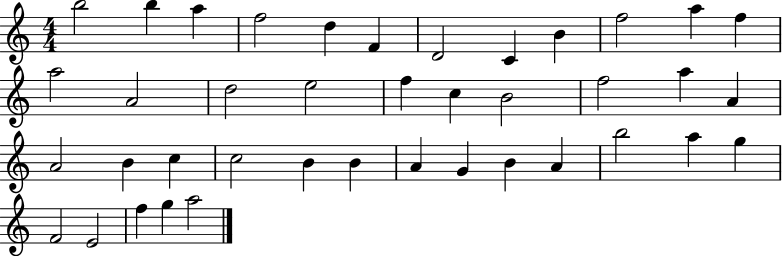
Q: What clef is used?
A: treble